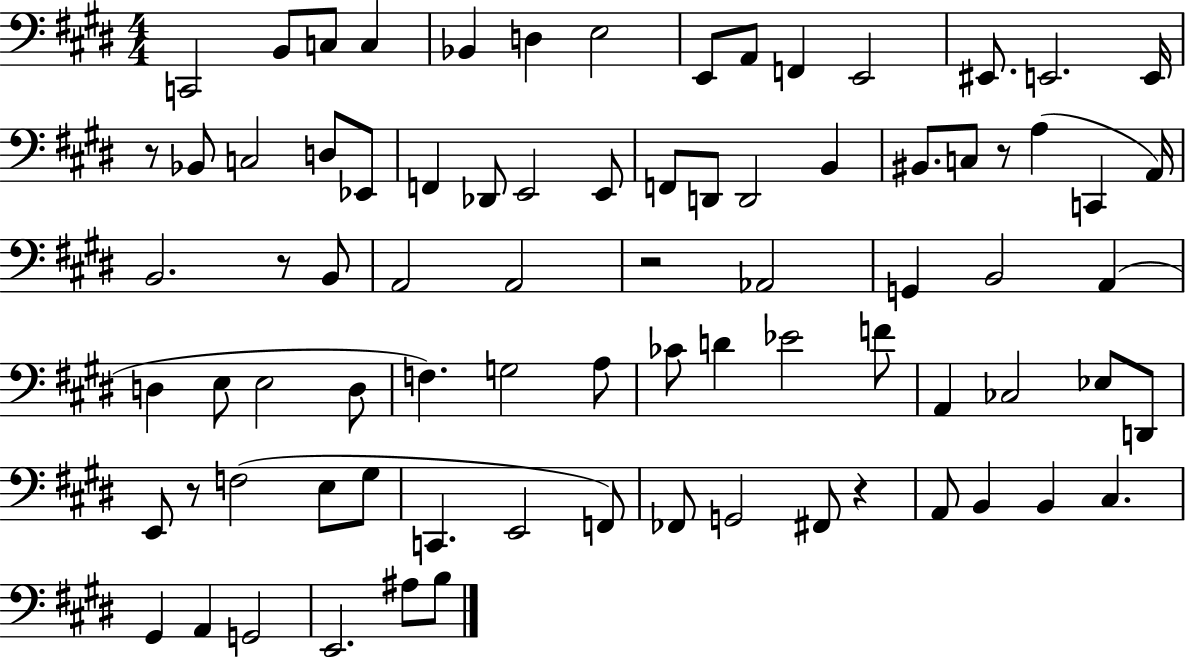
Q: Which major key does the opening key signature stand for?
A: E major